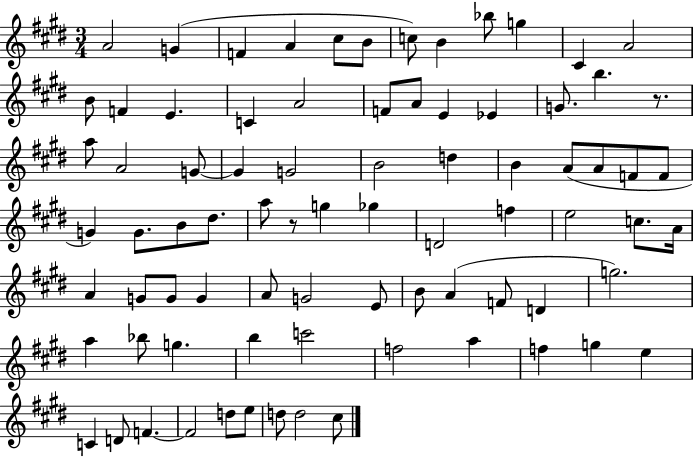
A4/h G4/q F4/q A4/q C#5/e B4/e C5/e B4/q Bb5/e G5/q C#4/q A4/h B4/e F4/q E4/q. C4/q A4/h F4/e A4/e E4/q Eb4/q G4/e. B5/q. R/e. A5/e A4/h G4/e G4/q G4/h B4/h D5/q B4/q A4/e A4/e F4/e F4/e G4/q G4/e. B4/e D#5/e. A5/e R/e G5/q Gb5/q D4/h F5/q E5/h C5/e. A4/s A4/q G4/e G4/e G4/q A4/e G4/h E4/e B4/e A4/q F4/e D4/q G5/h. A5/q Bb5/e G5/q. B5/q C6/h F5/h A5/q F5/q G5/q E5/q C4/q D4/e F4/q. F4/h D5/e E5/e D5/e D5/h C#5/e